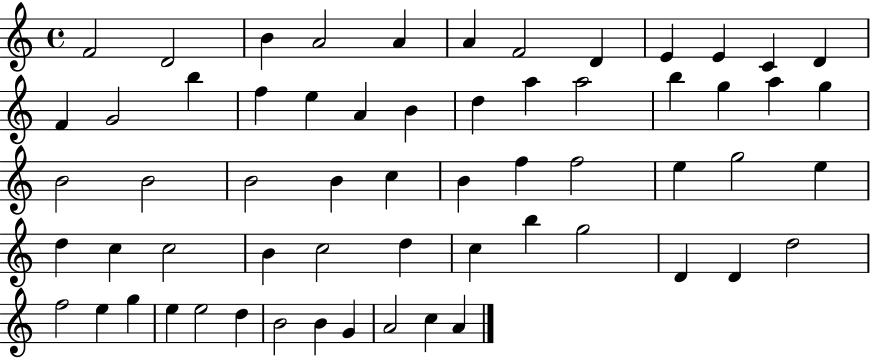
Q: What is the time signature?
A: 4/4